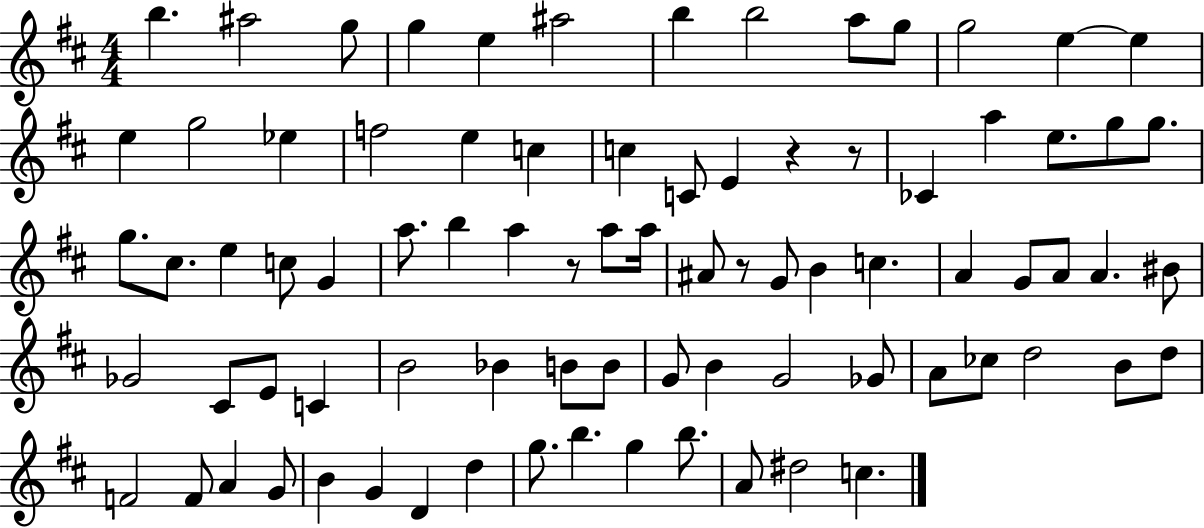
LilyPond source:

{
  \clef treble
  \numericTimeSignature
  \time 4/4
  \key d \major
  b''4. ais''2 g''8 | g''4 e''4 ais''2 | b''4 b''2 a''8 g''8 | g''2 e''4~ e''4 | \break e''4 g''2 ees''4 | f''2 e''4 c''4 | c''4 c'8 e'4 r4 r8 | ces'4 a''4 e''8. g''8 g''8. | \break g''8. cis''8. e''4 c''8 g'4 | a''8. b''4 a''4 r8 a''8 a''16 | ais'8 r8 g'8 b'4 c''4. | a'4 g'8 a'8 a'4. bis'8 | \break ges'2 cis'8 e'8 c'4 | b'2 bes'4 b'8 b'8 | g'8 b'4 g'2 ges'8 | a'8 ces''8 d''2 b'8 d''8 | \break f'2 f'8 a'4 g'8 | b'4 g'4 d'4 d''4 | g''8. b''4. g''4 b''8. | a'8 dis''2 c''4. | \break \bar "|."
}